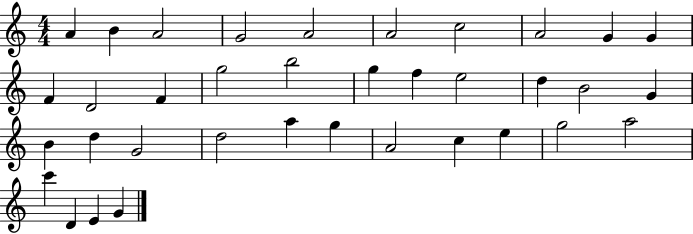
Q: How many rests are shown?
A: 0